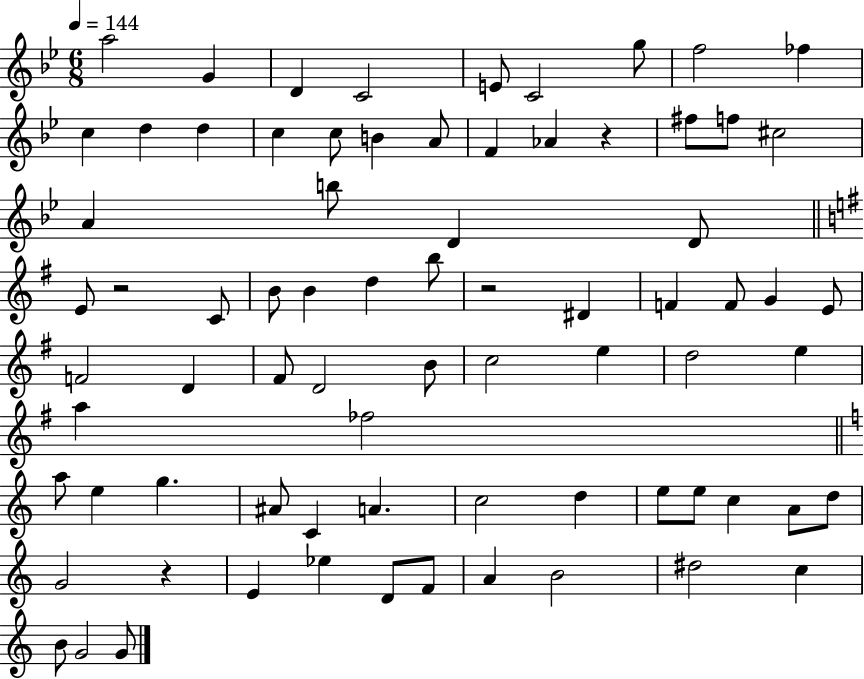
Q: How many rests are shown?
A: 4